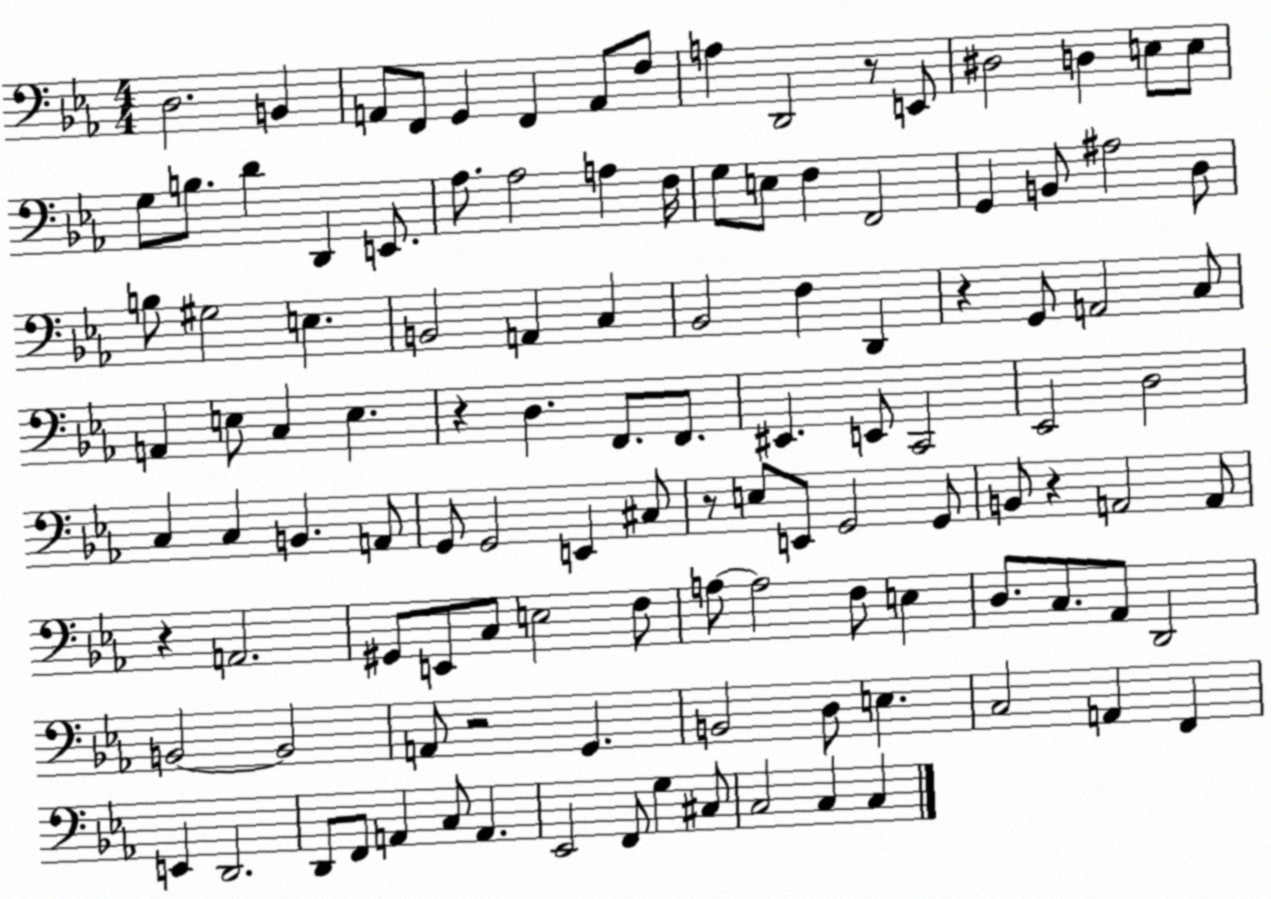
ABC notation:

X:1
T:
M:4/4
L:1/8
K:Eb clef=bass
D,6 =B,,2 | =A,, F,, G,,2 F,,2 =A,, F, | =A,2 D,,4 z =E,, | ^D,4 =D,2 =E, =E, |
G, =B,3/2 D2 D,,2 =E,,3/2 | A,3/2 A,4 =A,2 F,/2 | G, =E, F,2 F,,4 | G,,2 =B,, ^A,4 D, |
=B, ^G,4 =E,3 | =B,,4 =A,,2 C,2 | B,,4 F,2 D,,2 | z2 G,, =A,,4 C, |
=A,,2 =E, C,2 =E,3 | z2 D,3 F,,3/2 F,,3/2 | ^E,,3 =E,, C,,4 | E,,4 D,4 |
C,2 C,2 =B,,3 =A,, | G,, G,,4 =E,,2 ^C, | z =E, =E,, G,,4 G,, | =B,, z2 =A,,4 =A,, |
z2 =A,,6 | ^G,, =E,, C, =E,4 F, | =A,- =A,4 F, =E,2 | D,3/2 C,3/2 A,, D,,4 |
=B,,4- =B,,4 | =A,, z4 G,,3 | =B,,4 D, =E,3 | C,4 =A,,2 F,,2 |
=E,,2 D,,6 | D,, F,, =A,,2 C, =A,,3 | E,,4 F,, G,2 ^C, | C,4 C,2 C,2 |]